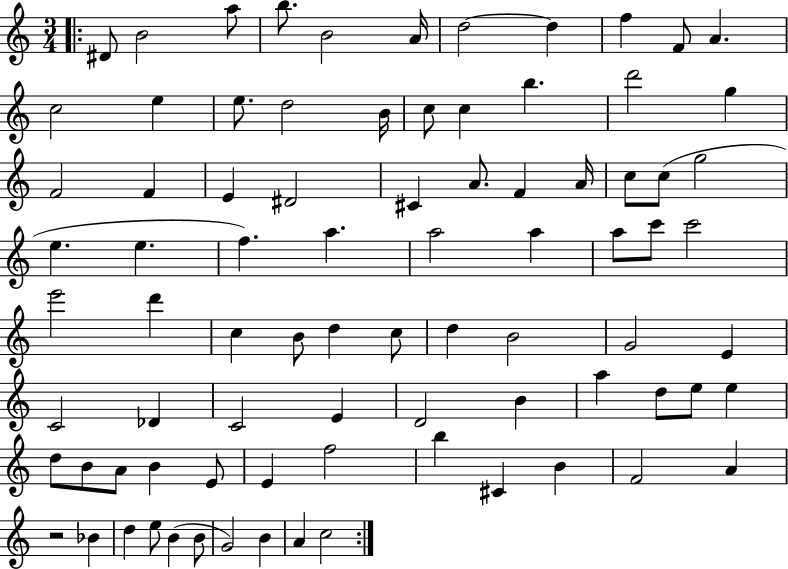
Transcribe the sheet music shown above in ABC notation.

X:1
T:
M:3/4
L:1/8
K:C
|: ^D B4 a | b3/2 B4 A/2 | d4- d2 | f2 F A3 |
c4 e2 | e3/2 d4 B/2 | c c2 b3 | d'4 g2 |
F4 F2 | E2 ^D4 | ^C2 A3/2 F2 A/2 | c (c g4 |
e3 e3 | f3) a3 | a4 a2 | a c' c'4 |
e'4 d'2 | c2 B d2 c | d2 B4 | G4 E2 |
C4 _D2 | C4 E2 | D4 B2 | a2 d e e2 |
d B A B2 E | E2 f4 | b2 ^C2 B2 | F4 A2 |
z4 _B2 | d2 e (B2 B | G4) B2 | A2 c4 :|